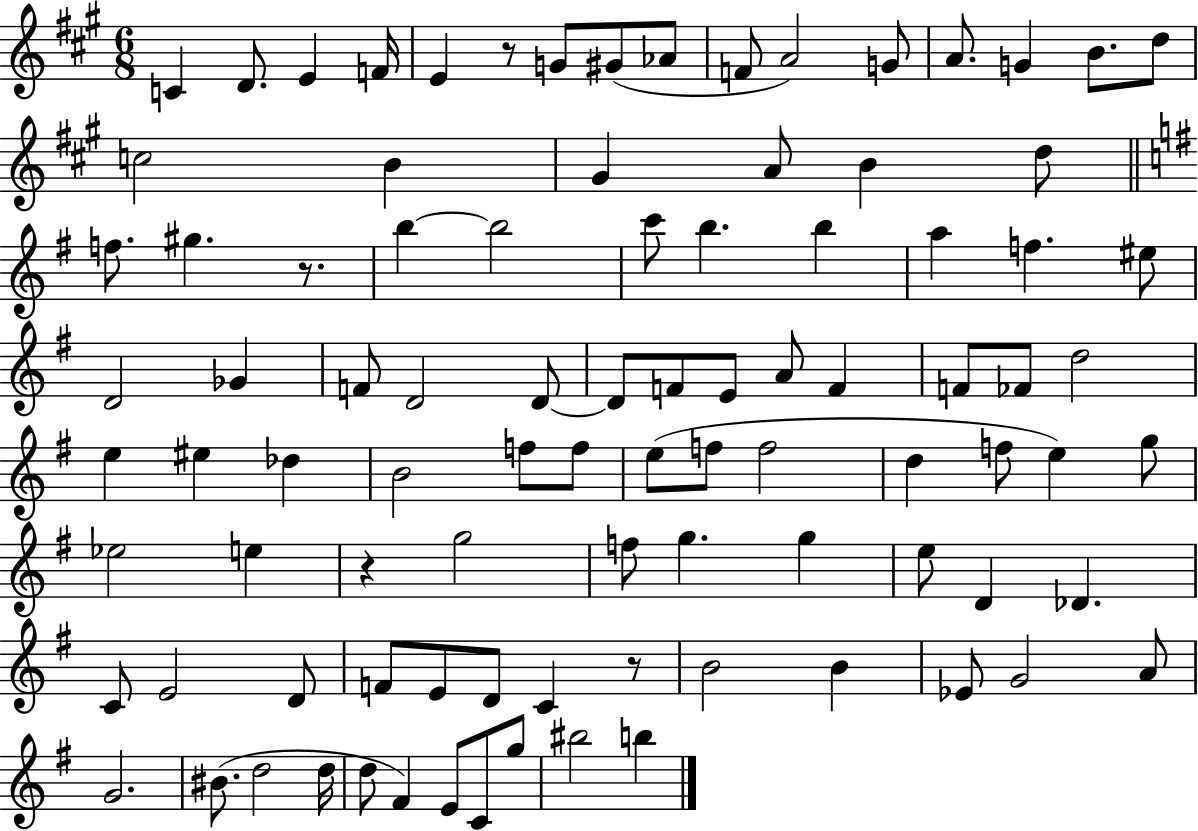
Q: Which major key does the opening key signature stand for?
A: A major